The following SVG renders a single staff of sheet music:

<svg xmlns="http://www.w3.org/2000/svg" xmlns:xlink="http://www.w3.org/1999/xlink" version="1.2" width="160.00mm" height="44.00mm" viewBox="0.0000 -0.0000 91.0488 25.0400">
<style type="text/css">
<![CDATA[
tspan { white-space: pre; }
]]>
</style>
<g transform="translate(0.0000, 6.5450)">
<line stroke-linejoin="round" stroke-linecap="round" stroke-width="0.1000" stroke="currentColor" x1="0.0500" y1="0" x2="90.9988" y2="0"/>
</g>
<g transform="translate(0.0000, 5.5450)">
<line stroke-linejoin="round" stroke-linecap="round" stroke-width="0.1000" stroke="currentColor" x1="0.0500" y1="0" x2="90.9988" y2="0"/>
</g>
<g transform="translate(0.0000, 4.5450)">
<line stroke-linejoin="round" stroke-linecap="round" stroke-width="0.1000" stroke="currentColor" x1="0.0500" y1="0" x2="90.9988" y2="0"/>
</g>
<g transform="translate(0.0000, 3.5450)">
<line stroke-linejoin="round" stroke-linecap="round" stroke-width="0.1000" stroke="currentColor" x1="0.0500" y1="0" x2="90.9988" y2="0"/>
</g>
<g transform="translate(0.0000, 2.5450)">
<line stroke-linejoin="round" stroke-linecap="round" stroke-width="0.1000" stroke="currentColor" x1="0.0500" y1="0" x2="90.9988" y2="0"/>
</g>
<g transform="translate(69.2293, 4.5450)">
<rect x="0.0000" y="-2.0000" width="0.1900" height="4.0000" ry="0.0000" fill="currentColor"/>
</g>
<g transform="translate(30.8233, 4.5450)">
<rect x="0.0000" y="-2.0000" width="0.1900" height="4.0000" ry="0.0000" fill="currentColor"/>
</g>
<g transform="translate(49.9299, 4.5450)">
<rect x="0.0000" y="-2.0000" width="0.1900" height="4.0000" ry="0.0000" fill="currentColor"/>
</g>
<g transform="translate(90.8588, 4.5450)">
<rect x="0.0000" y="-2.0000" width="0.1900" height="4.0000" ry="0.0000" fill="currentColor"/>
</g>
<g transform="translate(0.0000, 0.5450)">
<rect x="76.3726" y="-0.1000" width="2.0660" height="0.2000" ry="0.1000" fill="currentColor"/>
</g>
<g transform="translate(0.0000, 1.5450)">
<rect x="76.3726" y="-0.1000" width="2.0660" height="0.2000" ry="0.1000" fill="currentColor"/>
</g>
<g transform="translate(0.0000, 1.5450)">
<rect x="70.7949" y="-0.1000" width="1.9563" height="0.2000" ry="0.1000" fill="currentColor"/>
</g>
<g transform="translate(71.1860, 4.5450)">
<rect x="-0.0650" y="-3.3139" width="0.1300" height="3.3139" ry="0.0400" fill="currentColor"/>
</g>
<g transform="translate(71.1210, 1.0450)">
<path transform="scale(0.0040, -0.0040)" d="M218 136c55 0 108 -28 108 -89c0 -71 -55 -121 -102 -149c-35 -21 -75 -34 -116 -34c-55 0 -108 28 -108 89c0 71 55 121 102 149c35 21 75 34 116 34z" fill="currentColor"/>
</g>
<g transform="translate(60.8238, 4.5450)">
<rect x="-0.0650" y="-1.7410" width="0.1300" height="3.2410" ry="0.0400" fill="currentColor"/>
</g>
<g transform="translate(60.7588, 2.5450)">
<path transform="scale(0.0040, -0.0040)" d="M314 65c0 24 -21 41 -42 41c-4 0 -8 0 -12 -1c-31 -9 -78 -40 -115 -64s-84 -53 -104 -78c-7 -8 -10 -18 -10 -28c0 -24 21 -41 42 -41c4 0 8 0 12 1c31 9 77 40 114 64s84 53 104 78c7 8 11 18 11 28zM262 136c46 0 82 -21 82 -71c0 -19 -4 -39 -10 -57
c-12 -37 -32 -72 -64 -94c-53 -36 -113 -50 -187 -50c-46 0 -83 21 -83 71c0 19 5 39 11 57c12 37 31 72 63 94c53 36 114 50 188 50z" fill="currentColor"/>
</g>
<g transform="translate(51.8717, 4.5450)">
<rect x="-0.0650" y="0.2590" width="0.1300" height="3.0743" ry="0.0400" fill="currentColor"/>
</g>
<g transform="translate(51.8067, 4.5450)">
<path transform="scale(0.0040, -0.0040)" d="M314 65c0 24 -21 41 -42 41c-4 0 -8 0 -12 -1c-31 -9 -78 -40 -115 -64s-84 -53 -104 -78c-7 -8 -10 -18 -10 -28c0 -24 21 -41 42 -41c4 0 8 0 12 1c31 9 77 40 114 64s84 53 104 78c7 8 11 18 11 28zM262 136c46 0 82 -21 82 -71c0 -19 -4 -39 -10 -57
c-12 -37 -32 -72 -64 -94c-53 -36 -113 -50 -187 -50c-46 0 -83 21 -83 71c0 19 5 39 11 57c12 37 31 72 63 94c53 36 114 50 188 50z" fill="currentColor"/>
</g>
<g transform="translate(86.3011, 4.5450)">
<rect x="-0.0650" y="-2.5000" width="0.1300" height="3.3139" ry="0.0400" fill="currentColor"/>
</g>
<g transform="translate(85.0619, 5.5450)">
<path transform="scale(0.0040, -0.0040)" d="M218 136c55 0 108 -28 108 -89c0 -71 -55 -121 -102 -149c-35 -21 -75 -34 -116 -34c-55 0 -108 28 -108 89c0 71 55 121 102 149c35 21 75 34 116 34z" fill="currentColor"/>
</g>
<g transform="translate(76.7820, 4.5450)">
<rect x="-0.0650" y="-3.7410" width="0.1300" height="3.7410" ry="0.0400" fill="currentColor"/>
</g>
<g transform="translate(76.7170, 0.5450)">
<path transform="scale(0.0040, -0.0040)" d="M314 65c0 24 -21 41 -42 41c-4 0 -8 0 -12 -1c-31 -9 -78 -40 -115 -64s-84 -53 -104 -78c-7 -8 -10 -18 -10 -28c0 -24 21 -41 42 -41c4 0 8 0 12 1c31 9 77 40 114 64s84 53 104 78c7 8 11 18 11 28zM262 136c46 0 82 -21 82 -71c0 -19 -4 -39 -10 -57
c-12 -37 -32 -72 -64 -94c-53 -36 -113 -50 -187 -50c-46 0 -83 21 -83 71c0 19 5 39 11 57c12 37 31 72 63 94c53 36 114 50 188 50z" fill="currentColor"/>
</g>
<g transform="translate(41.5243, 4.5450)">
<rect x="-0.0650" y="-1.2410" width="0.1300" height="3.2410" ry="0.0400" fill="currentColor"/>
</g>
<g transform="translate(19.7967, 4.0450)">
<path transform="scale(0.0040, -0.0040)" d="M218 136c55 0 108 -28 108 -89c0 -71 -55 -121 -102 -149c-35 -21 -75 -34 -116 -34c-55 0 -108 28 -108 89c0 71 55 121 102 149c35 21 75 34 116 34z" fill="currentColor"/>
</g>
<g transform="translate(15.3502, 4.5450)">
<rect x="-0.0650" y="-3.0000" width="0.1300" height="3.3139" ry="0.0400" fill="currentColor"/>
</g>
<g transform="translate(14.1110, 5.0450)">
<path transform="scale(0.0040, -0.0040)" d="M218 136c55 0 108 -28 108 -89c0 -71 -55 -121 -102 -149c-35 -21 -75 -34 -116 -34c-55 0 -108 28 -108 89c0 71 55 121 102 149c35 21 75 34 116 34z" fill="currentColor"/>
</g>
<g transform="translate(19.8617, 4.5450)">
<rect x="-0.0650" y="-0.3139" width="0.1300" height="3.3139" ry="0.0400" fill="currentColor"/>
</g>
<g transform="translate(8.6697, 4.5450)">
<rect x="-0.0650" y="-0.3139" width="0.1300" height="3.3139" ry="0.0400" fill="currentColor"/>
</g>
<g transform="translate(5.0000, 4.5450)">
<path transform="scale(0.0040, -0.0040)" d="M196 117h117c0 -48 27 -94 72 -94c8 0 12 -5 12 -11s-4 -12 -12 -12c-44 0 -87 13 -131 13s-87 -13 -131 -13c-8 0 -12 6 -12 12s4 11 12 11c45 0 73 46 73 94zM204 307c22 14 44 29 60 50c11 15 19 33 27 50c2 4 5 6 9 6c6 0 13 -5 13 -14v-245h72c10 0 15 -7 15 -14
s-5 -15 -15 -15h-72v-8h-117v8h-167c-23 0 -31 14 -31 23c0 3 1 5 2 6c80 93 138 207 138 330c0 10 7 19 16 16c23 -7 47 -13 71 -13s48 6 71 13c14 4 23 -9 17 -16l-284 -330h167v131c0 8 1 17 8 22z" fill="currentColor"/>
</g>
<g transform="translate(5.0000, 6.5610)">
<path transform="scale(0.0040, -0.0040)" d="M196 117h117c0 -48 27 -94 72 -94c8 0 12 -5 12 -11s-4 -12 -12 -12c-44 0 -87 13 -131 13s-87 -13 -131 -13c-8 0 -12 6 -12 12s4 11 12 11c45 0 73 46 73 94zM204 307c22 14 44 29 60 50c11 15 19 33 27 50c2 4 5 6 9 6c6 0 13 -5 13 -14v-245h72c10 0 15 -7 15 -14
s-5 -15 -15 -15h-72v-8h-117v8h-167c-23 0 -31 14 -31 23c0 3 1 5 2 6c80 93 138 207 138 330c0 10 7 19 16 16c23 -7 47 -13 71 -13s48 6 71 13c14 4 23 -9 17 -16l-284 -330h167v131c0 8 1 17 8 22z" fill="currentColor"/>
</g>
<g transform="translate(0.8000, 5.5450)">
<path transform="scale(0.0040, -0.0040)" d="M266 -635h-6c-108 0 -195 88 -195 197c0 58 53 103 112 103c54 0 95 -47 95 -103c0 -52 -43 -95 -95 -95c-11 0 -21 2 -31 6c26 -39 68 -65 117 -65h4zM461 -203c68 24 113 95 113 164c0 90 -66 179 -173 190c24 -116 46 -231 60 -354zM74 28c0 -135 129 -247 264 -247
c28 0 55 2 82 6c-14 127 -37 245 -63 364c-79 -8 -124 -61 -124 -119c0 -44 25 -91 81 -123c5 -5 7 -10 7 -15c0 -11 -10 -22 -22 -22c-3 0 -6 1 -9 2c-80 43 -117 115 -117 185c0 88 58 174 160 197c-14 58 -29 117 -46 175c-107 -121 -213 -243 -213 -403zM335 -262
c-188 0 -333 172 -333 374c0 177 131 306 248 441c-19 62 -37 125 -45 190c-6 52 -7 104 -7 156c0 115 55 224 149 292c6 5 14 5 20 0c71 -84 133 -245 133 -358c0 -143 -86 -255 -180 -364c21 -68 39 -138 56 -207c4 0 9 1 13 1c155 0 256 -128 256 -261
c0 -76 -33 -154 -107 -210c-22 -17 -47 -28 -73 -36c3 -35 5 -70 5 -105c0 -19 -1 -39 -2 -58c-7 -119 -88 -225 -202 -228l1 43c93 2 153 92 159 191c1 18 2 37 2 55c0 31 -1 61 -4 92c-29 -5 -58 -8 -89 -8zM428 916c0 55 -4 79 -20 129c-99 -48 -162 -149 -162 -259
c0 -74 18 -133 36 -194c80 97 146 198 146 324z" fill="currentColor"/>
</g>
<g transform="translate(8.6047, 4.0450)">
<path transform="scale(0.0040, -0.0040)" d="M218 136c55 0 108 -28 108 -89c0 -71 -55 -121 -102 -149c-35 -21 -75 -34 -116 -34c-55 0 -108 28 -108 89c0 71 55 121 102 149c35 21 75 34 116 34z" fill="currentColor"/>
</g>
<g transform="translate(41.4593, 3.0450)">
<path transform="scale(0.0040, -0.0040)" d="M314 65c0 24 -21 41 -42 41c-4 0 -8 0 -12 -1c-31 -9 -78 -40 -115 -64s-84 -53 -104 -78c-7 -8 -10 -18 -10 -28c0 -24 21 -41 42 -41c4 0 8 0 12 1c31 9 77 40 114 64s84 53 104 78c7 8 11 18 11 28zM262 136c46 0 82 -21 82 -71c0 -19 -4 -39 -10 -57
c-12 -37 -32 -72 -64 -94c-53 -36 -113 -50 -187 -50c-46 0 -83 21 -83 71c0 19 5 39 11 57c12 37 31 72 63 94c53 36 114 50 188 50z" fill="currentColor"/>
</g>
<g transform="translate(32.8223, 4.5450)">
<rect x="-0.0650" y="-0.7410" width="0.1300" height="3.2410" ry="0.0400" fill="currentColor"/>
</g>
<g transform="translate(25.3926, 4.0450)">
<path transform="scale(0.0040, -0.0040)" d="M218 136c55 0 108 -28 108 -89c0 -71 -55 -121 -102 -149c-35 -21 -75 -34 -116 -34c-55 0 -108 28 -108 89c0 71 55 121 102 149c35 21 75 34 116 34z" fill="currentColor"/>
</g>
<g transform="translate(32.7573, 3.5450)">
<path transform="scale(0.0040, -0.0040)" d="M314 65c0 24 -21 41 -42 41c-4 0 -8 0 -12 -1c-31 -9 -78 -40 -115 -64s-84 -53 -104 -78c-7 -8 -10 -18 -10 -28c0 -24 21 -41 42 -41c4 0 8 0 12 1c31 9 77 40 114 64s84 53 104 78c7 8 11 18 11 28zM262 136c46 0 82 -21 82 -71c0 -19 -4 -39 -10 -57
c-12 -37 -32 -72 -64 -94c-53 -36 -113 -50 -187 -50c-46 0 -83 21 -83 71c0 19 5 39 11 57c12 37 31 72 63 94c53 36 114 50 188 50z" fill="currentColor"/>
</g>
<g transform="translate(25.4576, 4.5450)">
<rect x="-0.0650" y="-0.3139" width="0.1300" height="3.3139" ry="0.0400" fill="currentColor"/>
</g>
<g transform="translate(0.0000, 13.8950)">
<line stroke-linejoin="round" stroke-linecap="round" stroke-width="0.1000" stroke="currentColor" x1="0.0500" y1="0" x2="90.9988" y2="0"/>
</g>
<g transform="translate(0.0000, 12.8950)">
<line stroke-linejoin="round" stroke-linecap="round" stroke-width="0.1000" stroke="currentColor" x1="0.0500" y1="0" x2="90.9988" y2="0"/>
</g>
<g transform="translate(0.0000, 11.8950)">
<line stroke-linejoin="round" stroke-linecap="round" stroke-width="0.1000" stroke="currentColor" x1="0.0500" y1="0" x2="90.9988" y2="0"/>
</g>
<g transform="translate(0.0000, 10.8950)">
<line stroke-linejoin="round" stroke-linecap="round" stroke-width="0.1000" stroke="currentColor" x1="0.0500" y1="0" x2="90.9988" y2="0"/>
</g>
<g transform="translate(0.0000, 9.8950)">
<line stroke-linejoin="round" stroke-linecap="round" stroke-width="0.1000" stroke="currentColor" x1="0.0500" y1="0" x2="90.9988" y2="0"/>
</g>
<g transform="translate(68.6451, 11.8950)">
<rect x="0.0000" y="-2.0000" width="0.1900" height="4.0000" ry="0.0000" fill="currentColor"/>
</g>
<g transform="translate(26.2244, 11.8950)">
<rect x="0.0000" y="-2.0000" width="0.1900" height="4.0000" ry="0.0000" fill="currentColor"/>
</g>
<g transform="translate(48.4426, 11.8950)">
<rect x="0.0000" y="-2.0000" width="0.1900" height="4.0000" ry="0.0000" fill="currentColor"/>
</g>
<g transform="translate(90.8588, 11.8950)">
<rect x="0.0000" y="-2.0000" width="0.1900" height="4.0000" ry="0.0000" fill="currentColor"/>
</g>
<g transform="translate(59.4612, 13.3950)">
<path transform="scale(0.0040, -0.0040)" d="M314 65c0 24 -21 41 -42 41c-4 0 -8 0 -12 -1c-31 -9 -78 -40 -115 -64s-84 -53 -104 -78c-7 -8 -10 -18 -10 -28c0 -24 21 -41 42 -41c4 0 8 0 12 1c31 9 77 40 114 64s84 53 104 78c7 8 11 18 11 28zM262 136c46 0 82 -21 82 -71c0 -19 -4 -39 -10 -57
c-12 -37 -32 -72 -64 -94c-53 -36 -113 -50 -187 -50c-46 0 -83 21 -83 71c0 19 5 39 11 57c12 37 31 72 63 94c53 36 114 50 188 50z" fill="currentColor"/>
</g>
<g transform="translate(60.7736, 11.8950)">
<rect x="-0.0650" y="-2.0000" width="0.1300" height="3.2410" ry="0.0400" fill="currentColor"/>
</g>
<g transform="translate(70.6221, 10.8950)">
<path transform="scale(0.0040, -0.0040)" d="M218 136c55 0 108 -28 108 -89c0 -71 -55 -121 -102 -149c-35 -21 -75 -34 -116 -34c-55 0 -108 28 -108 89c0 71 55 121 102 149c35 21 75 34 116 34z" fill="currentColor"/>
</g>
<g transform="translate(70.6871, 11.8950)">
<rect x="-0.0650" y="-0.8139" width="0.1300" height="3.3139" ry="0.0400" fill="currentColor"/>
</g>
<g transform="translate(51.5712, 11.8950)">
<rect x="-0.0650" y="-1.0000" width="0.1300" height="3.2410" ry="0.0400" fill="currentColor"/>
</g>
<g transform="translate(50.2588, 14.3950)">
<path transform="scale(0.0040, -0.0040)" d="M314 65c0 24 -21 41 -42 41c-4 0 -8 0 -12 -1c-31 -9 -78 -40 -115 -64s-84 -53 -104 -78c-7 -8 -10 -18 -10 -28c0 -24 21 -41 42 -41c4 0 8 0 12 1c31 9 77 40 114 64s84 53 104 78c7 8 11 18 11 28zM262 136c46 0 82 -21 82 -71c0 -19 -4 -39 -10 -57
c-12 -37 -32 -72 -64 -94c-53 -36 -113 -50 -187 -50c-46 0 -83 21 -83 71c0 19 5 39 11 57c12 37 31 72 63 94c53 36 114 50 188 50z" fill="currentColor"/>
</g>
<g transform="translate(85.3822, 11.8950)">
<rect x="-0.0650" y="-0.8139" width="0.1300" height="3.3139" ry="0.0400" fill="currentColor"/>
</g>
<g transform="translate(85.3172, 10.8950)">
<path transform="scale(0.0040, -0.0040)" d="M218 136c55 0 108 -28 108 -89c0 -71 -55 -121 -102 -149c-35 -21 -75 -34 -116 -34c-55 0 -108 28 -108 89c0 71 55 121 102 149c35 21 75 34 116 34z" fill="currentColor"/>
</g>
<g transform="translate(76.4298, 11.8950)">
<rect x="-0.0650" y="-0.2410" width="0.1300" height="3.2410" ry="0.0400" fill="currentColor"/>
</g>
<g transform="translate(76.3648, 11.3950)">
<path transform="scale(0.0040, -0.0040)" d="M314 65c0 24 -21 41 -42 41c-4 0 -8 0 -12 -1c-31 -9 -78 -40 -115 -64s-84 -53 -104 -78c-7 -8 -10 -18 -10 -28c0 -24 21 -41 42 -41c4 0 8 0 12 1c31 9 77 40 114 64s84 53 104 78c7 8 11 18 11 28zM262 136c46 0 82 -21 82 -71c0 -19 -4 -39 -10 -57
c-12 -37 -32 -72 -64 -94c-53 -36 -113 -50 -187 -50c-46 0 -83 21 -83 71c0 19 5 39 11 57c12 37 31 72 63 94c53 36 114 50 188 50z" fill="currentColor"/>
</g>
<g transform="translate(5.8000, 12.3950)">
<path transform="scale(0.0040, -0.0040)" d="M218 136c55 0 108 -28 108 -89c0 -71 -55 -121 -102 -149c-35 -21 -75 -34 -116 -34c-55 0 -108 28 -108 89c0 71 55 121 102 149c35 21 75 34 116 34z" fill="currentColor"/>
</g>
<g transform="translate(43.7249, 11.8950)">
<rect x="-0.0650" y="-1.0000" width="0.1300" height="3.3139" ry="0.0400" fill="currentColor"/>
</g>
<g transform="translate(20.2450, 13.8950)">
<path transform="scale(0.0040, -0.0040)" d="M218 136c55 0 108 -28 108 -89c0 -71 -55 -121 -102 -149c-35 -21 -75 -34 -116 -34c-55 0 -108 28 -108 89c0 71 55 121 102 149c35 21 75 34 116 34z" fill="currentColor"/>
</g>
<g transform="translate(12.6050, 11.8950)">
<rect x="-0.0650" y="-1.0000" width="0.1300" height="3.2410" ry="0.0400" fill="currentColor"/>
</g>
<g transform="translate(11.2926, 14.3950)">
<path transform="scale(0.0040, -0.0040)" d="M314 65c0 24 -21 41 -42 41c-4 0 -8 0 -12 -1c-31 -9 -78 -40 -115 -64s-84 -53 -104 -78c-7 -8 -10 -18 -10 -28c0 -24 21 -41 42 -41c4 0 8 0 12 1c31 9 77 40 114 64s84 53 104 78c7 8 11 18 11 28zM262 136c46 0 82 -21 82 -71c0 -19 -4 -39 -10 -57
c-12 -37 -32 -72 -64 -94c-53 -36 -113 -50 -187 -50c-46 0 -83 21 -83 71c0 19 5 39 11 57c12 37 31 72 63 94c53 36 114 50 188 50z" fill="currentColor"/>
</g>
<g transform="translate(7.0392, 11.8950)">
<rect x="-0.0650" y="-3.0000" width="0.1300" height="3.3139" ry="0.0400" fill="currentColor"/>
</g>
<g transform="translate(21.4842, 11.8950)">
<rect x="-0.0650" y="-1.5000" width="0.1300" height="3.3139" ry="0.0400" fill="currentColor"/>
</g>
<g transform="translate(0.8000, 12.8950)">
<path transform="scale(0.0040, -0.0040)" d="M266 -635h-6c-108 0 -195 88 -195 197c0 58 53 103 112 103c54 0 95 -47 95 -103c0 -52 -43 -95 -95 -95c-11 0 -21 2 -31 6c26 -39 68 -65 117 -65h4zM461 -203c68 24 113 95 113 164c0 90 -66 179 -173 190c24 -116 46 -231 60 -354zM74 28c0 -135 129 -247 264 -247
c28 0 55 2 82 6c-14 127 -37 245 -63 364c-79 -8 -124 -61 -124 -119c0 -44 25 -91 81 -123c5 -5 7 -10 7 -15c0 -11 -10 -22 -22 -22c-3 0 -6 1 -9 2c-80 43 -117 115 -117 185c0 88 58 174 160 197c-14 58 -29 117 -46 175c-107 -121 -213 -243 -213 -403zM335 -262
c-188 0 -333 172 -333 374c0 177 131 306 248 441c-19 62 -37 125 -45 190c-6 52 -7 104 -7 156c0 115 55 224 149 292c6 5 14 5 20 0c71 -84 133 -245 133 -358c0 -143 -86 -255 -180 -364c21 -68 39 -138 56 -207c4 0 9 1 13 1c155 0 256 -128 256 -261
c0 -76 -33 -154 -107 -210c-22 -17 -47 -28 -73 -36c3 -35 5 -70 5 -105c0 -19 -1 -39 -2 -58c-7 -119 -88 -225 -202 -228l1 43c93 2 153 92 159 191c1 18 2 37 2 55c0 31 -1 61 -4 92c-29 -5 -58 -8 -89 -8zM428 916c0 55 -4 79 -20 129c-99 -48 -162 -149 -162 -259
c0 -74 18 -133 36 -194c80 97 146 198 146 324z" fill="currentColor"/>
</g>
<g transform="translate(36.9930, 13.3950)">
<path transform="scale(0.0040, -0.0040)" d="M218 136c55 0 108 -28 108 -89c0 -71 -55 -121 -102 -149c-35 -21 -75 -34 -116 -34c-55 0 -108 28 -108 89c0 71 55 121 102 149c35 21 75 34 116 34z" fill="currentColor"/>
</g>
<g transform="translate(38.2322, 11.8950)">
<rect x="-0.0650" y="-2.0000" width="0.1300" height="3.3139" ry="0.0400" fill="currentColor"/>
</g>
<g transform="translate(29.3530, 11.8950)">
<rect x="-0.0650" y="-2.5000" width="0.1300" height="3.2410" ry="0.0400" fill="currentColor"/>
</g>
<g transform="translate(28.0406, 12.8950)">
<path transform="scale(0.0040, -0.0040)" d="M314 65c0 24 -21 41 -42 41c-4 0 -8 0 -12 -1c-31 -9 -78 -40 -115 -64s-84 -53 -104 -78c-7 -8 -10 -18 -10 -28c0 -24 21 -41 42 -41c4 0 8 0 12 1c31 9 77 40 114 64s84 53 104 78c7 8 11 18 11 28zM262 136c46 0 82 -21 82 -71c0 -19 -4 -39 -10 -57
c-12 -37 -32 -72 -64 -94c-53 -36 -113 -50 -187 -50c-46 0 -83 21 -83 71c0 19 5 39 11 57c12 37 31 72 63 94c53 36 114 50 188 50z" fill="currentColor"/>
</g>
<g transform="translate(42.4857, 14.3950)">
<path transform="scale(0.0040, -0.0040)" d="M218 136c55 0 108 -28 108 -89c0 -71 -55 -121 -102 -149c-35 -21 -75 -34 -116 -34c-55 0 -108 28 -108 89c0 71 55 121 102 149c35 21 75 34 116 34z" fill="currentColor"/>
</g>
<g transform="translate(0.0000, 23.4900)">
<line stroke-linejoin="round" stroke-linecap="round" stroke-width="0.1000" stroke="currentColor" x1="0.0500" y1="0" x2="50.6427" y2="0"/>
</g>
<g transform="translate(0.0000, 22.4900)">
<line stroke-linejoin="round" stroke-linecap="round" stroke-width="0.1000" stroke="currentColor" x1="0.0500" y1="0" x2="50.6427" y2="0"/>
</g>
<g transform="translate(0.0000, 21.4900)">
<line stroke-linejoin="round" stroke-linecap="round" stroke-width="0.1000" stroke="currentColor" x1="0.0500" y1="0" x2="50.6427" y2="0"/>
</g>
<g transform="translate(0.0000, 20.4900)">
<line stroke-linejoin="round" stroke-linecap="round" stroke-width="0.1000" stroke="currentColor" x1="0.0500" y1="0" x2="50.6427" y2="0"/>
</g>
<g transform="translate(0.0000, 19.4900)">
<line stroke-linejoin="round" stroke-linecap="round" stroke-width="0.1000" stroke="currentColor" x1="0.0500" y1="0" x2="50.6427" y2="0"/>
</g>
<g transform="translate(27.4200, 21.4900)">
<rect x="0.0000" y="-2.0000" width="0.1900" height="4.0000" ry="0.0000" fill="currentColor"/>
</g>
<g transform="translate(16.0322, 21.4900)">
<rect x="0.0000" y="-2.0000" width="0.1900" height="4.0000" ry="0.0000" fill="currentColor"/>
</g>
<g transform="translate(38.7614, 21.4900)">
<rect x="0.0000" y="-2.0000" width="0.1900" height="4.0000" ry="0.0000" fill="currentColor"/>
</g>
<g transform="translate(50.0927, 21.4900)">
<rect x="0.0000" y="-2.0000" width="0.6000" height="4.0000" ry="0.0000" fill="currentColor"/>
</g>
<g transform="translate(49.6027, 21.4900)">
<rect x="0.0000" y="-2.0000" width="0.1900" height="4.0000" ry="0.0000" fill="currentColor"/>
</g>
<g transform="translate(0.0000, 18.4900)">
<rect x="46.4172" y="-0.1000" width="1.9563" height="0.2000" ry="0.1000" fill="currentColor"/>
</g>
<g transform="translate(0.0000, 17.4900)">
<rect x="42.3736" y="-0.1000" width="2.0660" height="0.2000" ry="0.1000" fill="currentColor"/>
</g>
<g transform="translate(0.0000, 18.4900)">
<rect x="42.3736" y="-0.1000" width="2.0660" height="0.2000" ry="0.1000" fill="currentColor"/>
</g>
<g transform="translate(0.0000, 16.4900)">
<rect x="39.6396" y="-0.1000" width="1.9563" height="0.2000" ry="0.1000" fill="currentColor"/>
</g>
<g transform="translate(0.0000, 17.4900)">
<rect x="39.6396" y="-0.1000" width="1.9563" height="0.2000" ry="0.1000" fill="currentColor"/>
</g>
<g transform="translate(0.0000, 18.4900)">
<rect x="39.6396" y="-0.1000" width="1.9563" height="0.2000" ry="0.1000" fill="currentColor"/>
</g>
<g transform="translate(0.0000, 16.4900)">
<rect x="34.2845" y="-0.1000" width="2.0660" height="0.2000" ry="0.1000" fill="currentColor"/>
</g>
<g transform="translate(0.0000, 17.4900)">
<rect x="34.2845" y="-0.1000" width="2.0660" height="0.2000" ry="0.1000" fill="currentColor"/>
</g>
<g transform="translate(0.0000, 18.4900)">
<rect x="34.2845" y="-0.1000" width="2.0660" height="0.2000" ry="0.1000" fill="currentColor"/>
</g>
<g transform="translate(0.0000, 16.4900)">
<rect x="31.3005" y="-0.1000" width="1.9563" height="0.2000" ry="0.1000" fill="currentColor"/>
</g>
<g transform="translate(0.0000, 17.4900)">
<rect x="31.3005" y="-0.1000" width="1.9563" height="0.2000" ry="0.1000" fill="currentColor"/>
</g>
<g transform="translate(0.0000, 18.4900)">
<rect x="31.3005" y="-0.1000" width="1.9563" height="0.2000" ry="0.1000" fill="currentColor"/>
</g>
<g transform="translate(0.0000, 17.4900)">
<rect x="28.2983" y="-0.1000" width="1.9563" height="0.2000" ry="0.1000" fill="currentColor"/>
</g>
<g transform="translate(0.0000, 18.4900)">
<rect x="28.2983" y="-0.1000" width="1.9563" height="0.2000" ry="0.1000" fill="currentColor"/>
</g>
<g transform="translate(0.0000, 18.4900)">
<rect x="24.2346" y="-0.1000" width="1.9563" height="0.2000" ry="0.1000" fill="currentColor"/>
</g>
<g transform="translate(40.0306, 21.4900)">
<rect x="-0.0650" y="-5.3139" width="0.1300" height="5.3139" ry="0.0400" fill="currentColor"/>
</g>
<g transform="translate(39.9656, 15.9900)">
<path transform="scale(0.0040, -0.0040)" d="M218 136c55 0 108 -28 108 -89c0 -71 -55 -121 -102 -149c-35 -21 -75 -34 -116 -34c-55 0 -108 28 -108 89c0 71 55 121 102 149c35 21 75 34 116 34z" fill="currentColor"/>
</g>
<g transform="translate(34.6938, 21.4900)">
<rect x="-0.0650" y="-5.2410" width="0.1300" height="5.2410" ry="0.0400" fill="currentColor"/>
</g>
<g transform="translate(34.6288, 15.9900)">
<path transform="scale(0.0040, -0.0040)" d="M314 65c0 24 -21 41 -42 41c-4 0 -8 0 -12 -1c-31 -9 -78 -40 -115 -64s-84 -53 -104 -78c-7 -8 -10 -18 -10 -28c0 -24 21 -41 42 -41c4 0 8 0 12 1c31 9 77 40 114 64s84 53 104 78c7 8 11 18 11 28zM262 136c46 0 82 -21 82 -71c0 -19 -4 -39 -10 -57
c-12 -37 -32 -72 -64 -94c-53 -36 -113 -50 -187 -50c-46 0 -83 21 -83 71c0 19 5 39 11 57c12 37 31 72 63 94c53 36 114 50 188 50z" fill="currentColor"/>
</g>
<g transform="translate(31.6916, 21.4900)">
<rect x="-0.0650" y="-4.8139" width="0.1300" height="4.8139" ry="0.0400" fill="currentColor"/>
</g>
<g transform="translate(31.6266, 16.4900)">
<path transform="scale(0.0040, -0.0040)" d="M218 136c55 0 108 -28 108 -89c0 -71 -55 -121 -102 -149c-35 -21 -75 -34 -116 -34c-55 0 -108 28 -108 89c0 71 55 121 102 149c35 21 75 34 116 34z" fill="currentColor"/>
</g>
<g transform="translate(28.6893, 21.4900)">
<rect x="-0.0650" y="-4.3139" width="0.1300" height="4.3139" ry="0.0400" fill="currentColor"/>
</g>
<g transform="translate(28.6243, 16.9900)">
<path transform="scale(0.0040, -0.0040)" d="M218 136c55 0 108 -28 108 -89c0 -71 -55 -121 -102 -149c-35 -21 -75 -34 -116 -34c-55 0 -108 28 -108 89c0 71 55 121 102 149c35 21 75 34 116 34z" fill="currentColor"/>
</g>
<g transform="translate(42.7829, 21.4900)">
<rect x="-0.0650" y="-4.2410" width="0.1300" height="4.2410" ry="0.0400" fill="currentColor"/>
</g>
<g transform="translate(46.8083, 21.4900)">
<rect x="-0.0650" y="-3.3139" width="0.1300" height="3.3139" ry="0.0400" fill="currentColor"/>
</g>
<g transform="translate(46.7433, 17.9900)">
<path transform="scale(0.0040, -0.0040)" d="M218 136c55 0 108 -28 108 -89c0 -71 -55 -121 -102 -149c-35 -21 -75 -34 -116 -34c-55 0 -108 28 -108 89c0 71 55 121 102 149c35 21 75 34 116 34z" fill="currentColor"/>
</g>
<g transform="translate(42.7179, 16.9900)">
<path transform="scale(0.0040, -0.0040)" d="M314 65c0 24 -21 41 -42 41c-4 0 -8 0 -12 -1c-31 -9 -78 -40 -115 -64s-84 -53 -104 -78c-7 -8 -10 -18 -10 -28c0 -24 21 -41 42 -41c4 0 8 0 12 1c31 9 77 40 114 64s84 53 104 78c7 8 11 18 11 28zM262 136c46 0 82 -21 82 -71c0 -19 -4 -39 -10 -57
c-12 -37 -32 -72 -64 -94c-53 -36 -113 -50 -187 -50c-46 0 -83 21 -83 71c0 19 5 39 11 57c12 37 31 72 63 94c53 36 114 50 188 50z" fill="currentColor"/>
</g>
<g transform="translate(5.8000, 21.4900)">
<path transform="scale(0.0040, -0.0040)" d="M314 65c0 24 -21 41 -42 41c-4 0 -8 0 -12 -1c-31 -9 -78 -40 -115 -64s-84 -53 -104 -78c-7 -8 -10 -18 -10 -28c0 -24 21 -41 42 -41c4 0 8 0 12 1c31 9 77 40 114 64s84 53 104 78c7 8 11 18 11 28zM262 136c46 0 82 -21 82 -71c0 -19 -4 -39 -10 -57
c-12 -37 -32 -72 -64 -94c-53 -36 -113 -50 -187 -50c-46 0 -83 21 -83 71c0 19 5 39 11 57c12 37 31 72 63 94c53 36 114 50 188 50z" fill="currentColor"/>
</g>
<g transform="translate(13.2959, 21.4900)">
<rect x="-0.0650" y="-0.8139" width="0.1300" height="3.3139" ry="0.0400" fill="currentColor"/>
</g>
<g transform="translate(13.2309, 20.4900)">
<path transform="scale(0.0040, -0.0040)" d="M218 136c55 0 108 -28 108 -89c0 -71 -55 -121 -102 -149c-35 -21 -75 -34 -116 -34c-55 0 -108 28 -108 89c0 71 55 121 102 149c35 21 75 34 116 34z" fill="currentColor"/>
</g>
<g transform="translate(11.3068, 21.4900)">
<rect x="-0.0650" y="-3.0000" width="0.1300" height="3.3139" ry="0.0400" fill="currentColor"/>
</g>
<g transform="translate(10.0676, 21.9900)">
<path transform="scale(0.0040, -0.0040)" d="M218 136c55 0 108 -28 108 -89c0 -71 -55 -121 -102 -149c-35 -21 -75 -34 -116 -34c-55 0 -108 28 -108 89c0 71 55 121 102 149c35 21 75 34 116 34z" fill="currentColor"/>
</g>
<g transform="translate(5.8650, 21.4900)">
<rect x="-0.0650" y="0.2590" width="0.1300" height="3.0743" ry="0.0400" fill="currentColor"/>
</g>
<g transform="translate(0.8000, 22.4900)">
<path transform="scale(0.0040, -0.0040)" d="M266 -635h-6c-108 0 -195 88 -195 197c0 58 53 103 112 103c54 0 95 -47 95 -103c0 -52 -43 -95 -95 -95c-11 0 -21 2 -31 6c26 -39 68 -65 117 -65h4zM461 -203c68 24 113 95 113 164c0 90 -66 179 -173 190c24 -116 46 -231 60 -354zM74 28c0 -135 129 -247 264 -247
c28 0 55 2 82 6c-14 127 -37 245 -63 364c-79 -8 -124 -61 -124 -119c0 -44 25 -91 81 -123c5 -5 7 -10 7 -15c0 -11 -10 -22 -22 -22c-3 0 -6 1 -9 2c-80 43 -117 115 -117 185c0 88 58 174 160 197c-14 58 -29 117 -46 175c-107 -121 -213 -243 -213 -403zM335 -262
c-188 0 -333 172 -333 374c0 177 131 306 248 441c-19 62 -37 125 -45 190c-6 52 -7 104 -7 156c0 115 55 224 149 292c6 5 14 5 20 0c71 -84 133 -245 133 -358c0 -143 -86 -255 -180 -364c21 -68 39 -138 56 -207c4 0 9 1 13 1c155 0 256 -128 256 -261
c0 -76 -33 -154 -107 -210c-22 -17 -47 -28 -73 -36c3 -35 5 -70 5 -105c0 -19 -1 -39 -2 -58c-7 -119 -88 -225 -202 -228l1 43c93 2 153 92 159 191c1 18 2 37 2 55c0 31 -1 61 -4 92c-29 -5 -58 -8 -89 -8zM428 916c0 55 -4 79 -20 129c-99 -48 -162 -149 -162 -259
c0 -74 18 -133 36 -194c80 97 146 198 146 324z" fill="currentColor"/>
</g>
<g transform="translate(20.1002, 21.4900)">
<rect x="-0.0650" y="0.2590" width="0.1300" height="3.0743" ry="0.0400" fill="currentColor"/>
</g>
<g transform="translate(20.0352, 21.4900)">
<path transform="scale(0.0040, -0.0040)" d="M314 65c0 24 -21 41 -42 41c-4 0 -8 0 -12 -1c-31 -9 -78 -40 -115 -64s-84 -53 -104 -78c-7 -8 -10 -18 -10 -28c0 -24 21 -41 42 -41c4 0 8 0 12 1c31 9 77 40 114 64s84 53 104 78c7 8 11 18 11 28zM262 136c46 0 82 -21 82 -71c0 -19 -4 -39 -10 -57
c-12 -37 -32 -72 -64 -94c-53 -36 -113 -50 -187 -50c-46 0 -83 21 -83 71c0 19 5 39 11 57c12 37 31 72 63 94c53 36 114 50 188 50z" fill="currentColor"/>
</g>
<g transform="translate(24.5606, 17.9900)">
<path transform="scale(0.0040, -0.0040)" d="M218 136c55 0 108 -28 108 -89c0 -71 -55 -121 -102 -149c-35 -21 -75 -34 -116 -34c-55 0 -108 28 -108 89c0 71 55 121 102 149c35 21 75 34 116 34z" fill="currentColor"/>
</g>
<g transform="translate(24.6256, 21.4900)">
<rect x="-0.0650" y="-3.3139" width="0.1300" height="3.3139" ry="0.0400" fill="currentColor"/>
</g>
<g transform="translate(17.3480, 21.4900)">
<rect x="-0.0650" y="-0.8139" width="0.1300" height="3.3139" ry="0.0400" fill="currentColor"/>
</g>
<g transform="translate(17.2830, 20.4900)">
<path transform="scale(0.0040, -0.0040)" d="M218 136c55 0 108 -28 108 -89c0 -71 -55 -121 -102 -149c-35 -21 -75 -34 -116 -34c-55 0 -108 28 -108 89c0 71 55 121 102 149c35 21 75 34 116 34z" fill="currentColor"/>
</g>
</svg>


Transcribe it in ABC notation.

X:1
T:
M:4/4
L:1/8
K:C
c2 A2 c2 c2 | d4 e4 | B4 f4 | b2 c'4 G2 |
A2 D4 E2 | G4 F2 D2 | D4 F4 | d2 c4 d2 |
B4 A2 d2 | d2 B4 b2 | d'2 e'2 f'4 | f'2 d'4 b2 |]